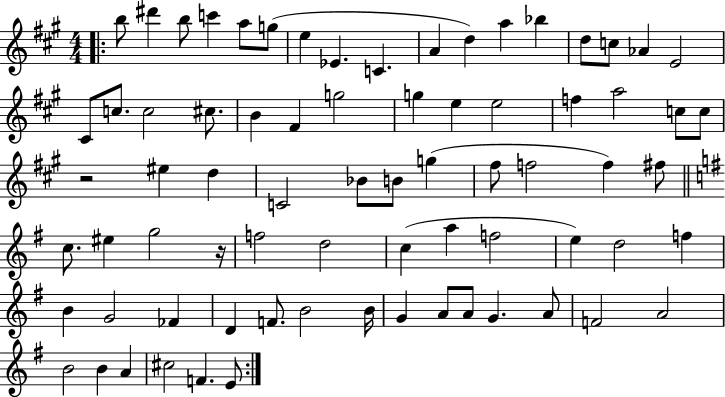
B5/e D#6/q B5/e C6/q A5/e G5/e E5/q Eb4/q. C4/q. A4/q D5/q A5/q Bb5/q D5/e C5/e Ab4/q E4/h C#4/e C5/e. C5/h C#5/e. B4/q F#4/q G5/h G5/q E5/q E5/h F5/q A5/h C5/e C5/e R/h E#5/q D5/q C4/h Bb4/e B4/e G5/q F#5/e F5/h F5/q F#5/e C5/e. E#5/q G5/h R/s F5/h D5/h C5/q A5/q F5/h E5/q D5/h F5/q B4/q G4/h Fb4/q D4/q F4/e. B4/h B4/s G4/q A4/e A4/e G4/q. A4/e F4/h A4/h B4/h B4/q A4/q C#5/h F4/q. E4/e